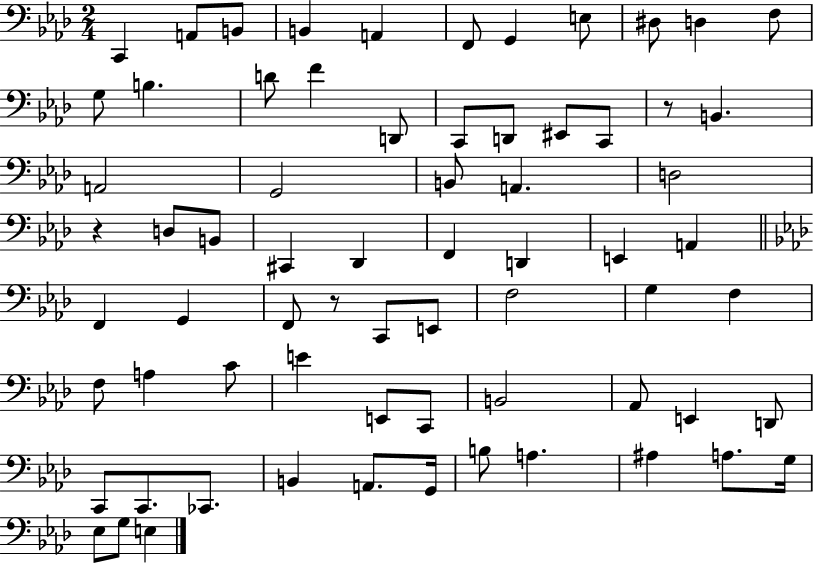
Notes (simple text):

C2/q A2/e B2/e B2/q A2/q F2/e G2/q E3/e D#3/e D3/q F3/e G3/e B3/q. D4/e F4/q D2/e C2/e D2/e E#2/e C2/e R/e B2/q. A2/h G2/h B2/e A2/q. D3/h R/q D3/e B2/e C#2/q Db2/q F2/q D2/q E2/q A2/q F2/q G2/q F2/e R/e C2/e E2/e F3/h G3/q F3/q F3/e A3/q C4/e E4/q E2/e C2/e B2/h Ab2/e E2/q D2/e C2/e C2/e. Cb2/e. B2/q A2/e. G2/s B3/e A3/q. A#3/q A3/e. G3/s Eb3/e G3/e E3/q